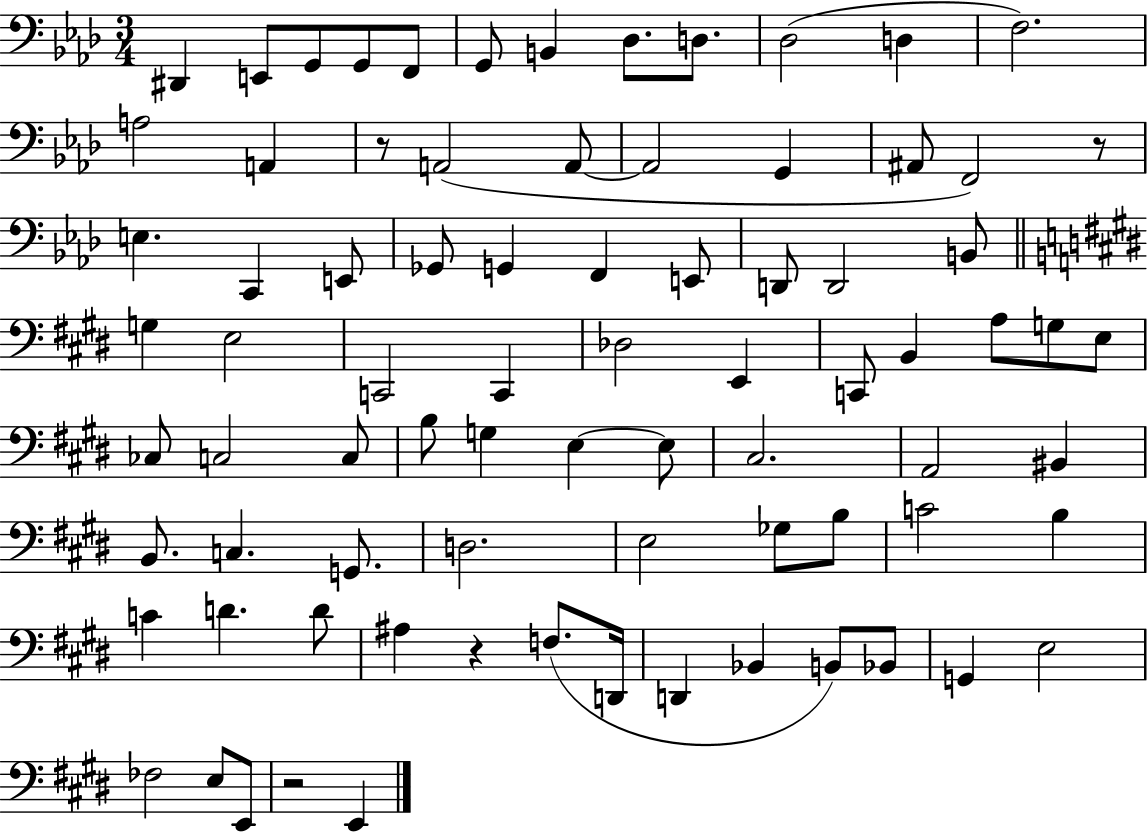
X:1
T:
M:3/4
L:1/8
K:Ab clef=bass
^D,,2 =E,, G,, G,, F,, | G,, =B,,2 D,3/2 =D,3/2 | (D,4 =D,2 | F,6) |
=A,4 =A,,2 | z (=A,,4 =A,,- | =A,,4 G,,2 | ^A,, F,,4) z |
=E,3 C,,2 =E,, | _G,, =G,,2 F,,2 =E,, | =D,, =D,,4 =B,, ||
K:E clef=bass
=G,2 E,4 | =C,,4 =C,,2 | _D,4 E,,2 | =C,, B,,2 A, =G, E, |
_C, =C,4 =C, | B, =G,2 E,2- E, | C,6 | A,,4 ^B,,2 |
B,,3/2 =C,3 =G,,3/2 | =D,6 | E,4 _G, B, | =C4 B,2 |
=C2 =D3 =D | ^A,2 z2 (=F,3/2 =D,,/2 | =D,,2 _B,,2 =B,,) _B,, | =G,,2 E,4 |
_F,4 E, E,, | z4 E,,2 |]